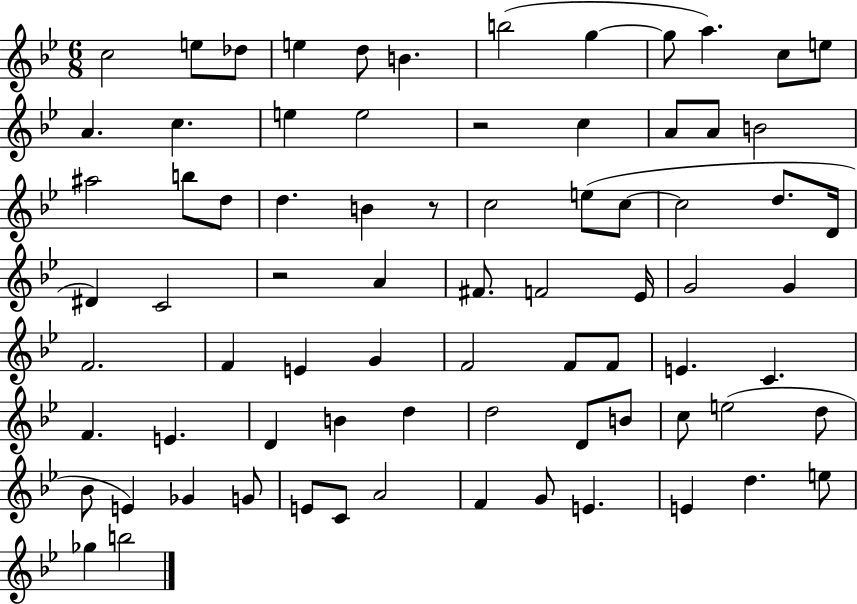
X:1
T:
M:6/8
L:1/8
K:Bb
c4 =e _d | =e2 d =B3 | (=b4 g2- | g a3) c =e |
A3 c3 | =e2 =e4 | z4 c2 | A A =B4 |
^a4 =b d | d3 =B2 z | c4 (=e c- | c4 d3/2 D/2 |
^D2) C4 | z4 A2 | ^F3/2 =F4 E/2 | G4 G2 |
F6 | F2 =E2 G2 | F4 F F | =E3 C3 |
F3 =E3 | D2 =B2 d2 | d4 D =B | c (=e4 d |
B =E2) _G2 =G | =E C A4 | F2 G =E3 | =E2 d3 =e |
_g2 =b4 |]